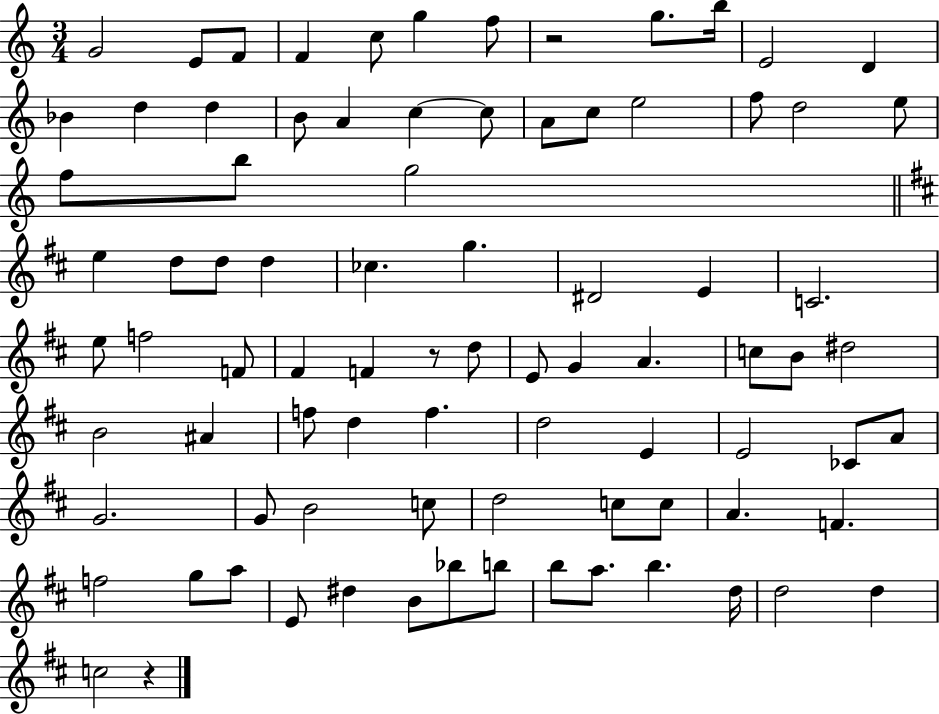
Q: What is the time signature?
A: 3/4